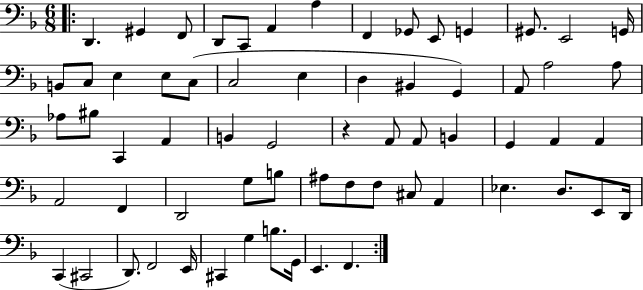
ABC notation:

X:1
T:
M:6/8
L:1/8
K:F clef=bass
|: D,,3 ^G,,2 F,, | D,, C,, A,,2 A,2 | F,,2 _G,, E,, =G,,2 | ^G,,3/2 E,,4 =G,,/2 |
=B,, C, E,2 E, (C, | C,4 E,2 | D,2 ^B,,2 G,,2) | A,, A,4 A, |
_A, ^B, C,,2 =A,,2 | =B,,2 G,,4 | z2 A,, A,, =B,,2 | G,,2 A,,2 A,,2 |
A,,4 F,,2 | D,,4 G, =B, | ^A, F, F, ^C, =A,,2 | _E,3 D,3/2 =E,, D,,/2 |
(C,,2 ^C,,4 | D,,3/2) F,,4 E,,/2 | ^C,,2 G,2 =B,3/2 G,,/2 | E,,3 F,,3 :|